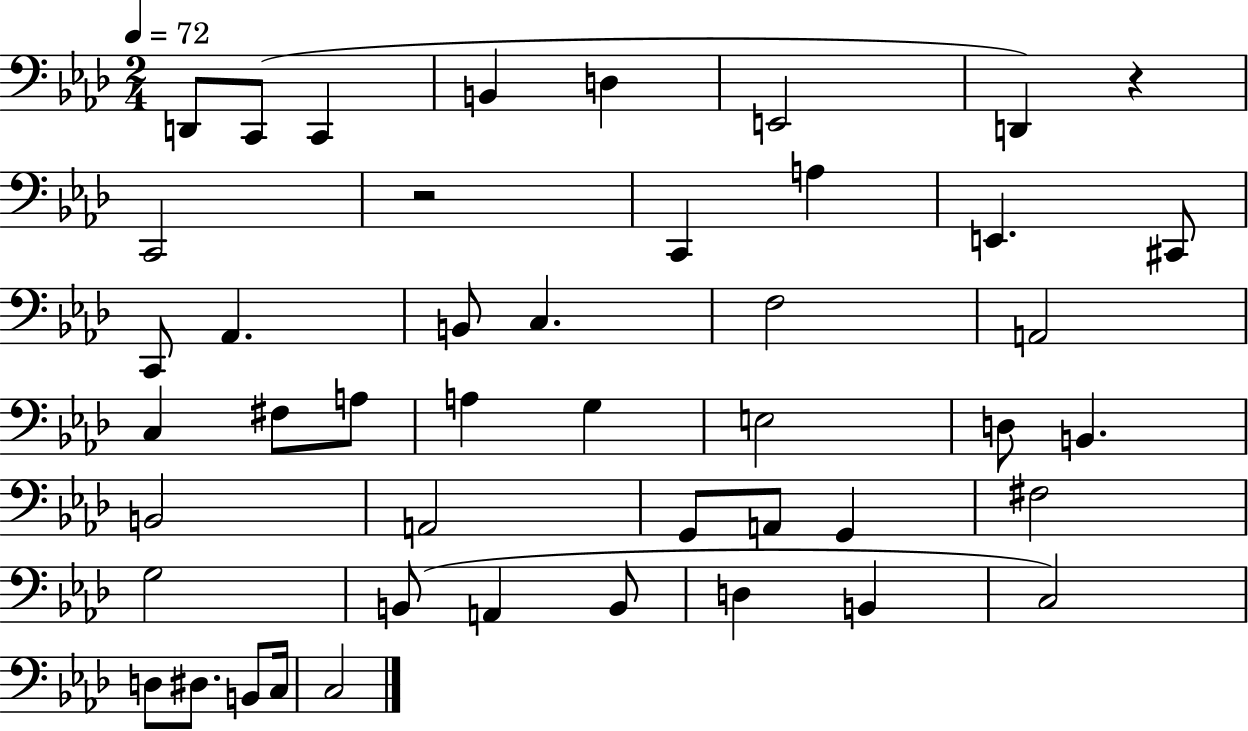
D2/e C2/e C2/q B2/q D3/q E2/h D2/q R/q C2/h R/h C2/q A3/q E2/q. C#2/e C2/e Ab2/q. B2/e C3/q. F3/h A2/h C3/q F#3/e A3/e A3/q G3/q E3/h D3/e B2/q. B2/h A2/h G2/e A2/e G2/q F#3/h G3/h B2/e A2/q B2/e D3/q B2/q C3/h D3/e D#3/e. B2/e C3/s C3/h